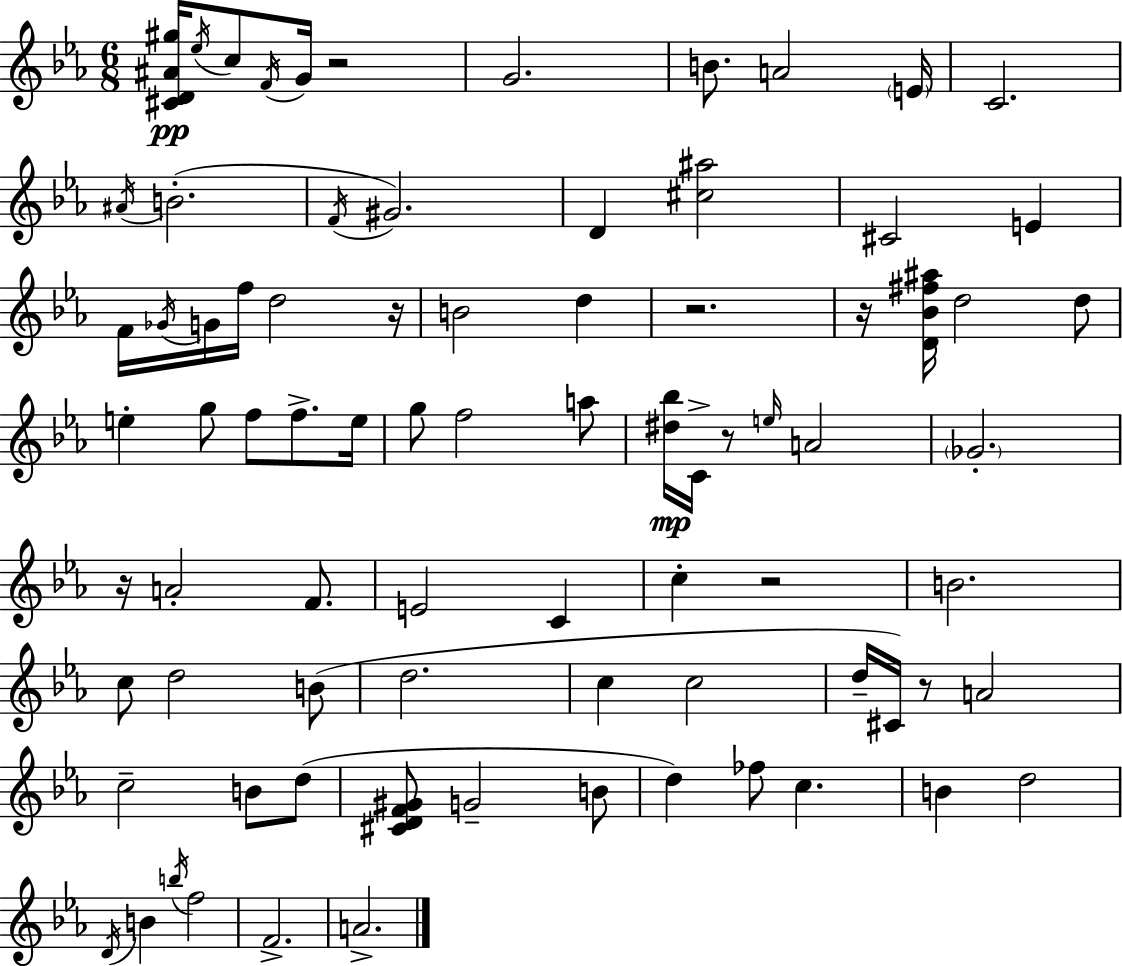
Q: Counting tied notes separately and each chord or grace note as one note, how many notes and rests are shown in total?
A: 81